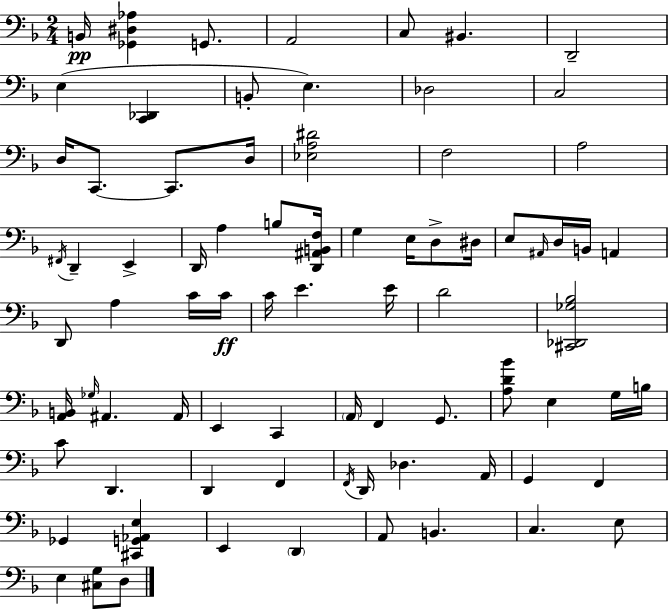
B2/s [Gb2,D#3,Ab3]/q G2/e. A2/h C3/e B#2/q. D2/h E3/q [C2,Db2]/q B2/e E3/q. Db3/h C3/h D3/s C2/e. C2/e. D3/s [Eb3,A3,D#4]/h F3/h A3/h {F#2/s} D2/q E2/q D2/s A3/q B3/e [D2,A#2,B2,F3]/s G3/q E3/s D3/e D#3/s E3/e {A#2/s} D3/s B2/s A2/q D2/e A3/q C4/s C4/s C4/s E4/q. E4/s D4/h [C#2,Db2,Gb3,Bb3]/h [A2,B2]/s {Gb3/s} A#2/q. A#2/s E2/q C2/q A2/s F2/q G2/e. [A3,D4,Bb4]/e E3/q G3/s B3/s C4/e D2/q. D2/q F2/q {F2/s} D2/s Db3/q. A2/s G2/q F2/q Gb2/q [C#2,G2,Ab2,E3]/q E2/q D2/q A2/e B2/q. C3/q. E3/e E3/q [C#3,G3]/e D3/e